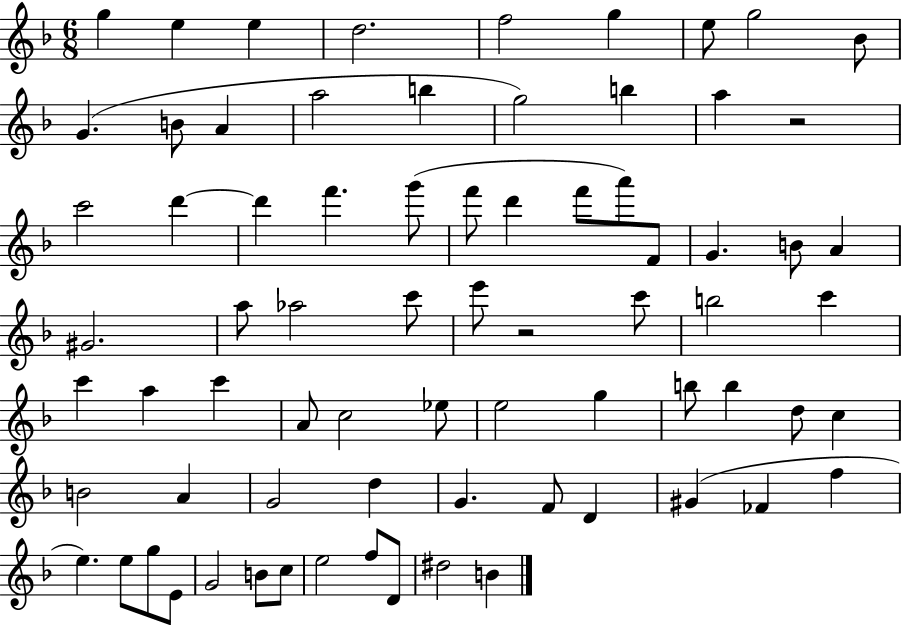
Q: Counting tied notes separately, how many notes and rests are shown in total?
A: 74